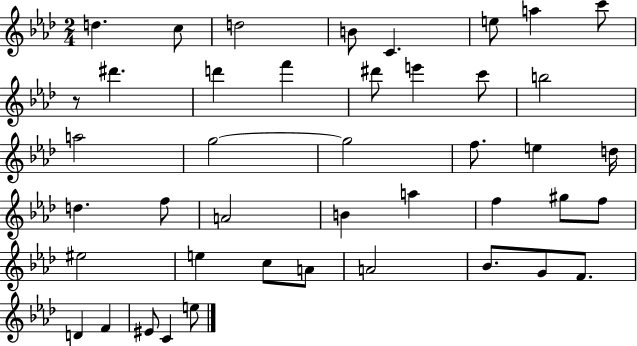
X:1
T:
M:2/4
L:1/8
K:Ab
=d3 c | =d4 | =B C3 | =e =a2 c' |
z ^d'3 | =d'2 f'2 | ^d' =e'2 c' | =b4 |
=a4 | g4- | g4 | f3/2 =e2 =d/2 |
=d3 f | =A4 | =B2 =a2 | f2 ^g f |
^e4 | =e2 c =A | =A4 | B3/2 G F3/2 |
=D2 F2 | ^E C2 =e |]